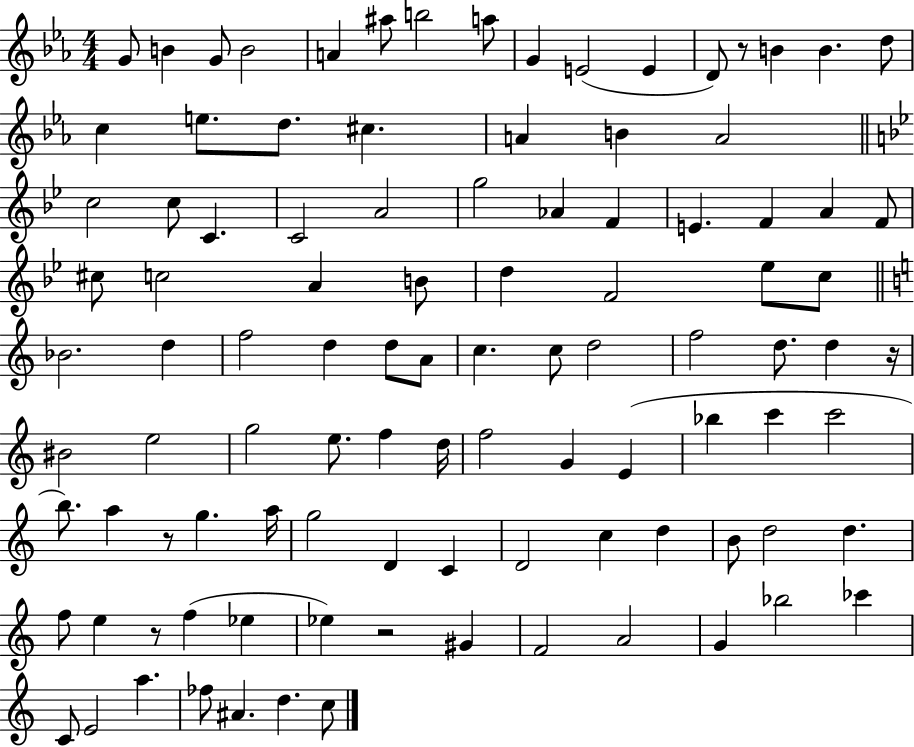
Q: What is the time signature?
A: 4/4